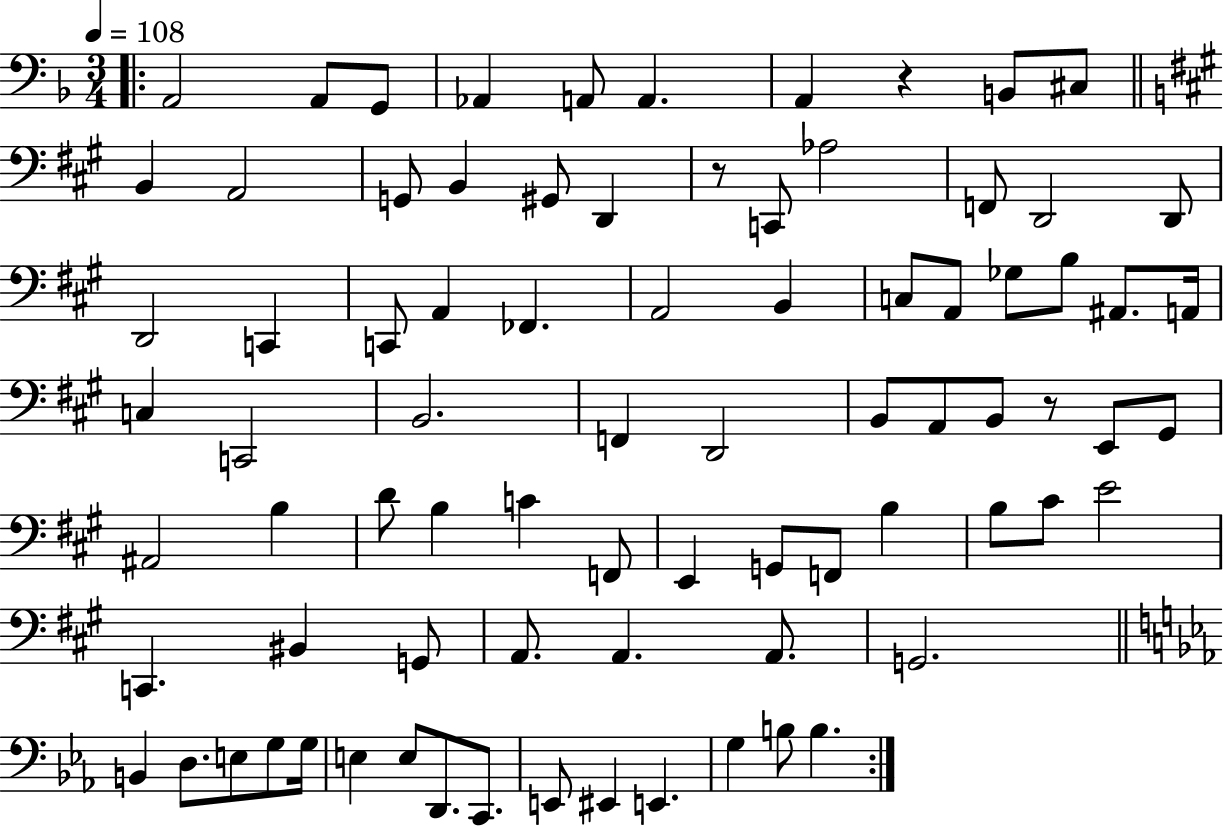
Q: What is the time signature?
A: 3/4